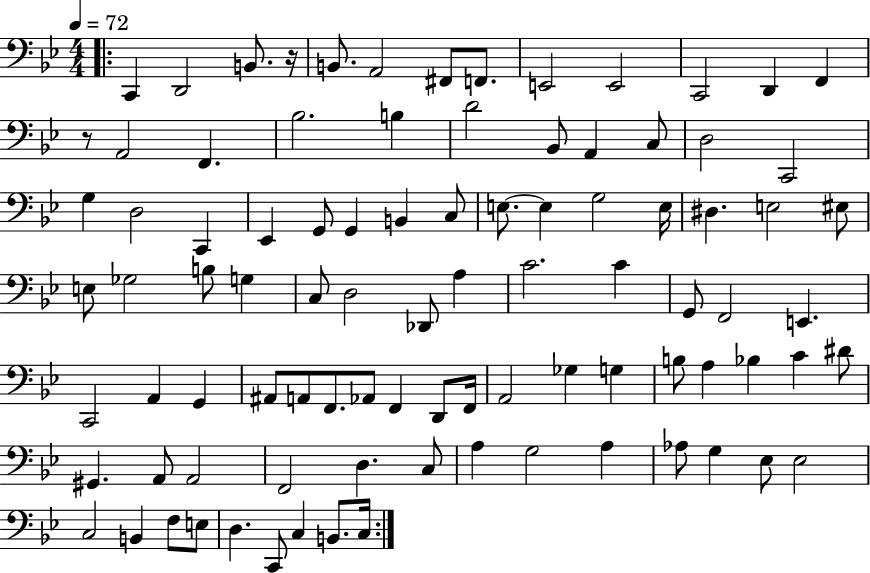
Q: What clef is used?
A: bass